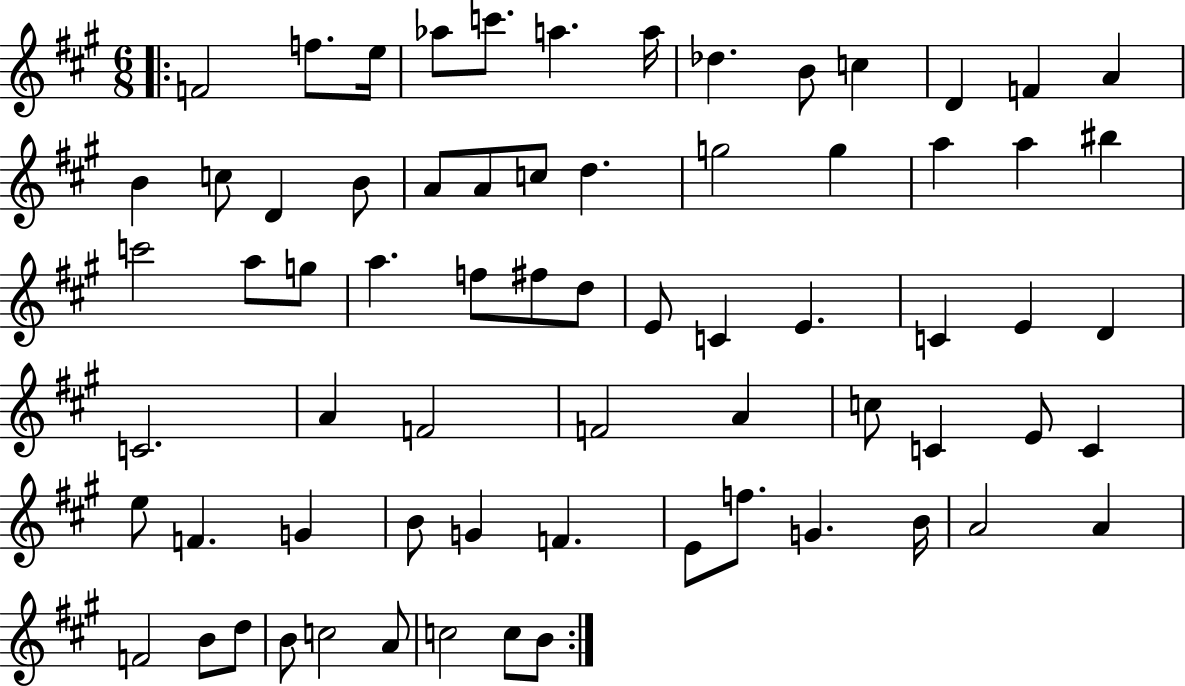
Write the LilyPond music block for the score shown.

{
  \clef treble
  \numericTimeSignature
  \time 6/8
  \key a \major
  \repeat volta 2 { \bar ".|:" f'2 f''8. e''16 | aes''8 c'''8. a''4. a''16 | des''4. b'8 c''4 | d'4 f'4 a'4 | \break b'4 c''8 d'4 b'8 | a'8 a'8 c''8 d''4. | g''2 g''4 | a''4 a''4 bis''4 | \break c'''2 a''8 g''8 | a''4. f''8 fis''8 d''8 | e'8 c'4 e'4. | c'4 e'4 d'4 | \break c'2. | a'4 f'2 | f'2 a'4 | c''8 c'4 e'8 c'4 | \break e''8 f'4. g'4 | b'8 g'4 f'4. | e'8 f''8. g'4. b'16 | a'2 a'4 | \break f'2 b'8 d''8 | b'8 c''2 a'8 | c''2 c''8 b'8 | }
}